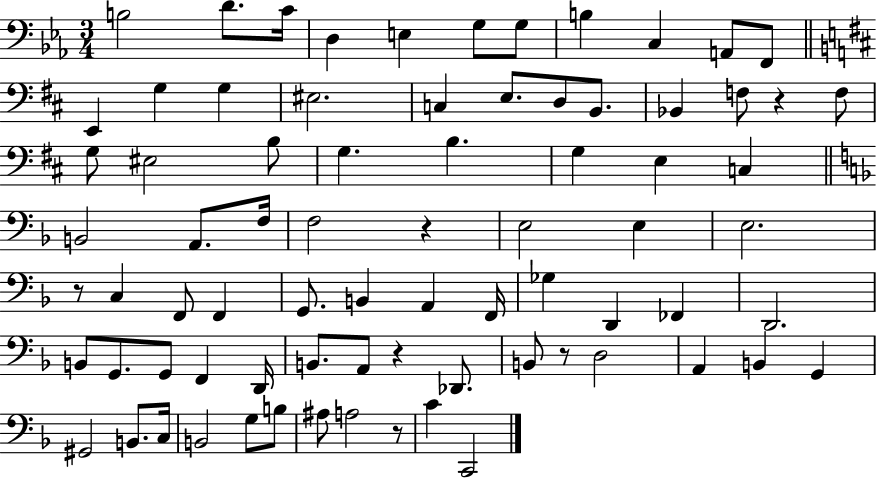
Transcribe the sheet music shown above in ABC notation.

X:1
T:
M:3/4
L:1/8
K:Eb clef=bass
=B,4 D3/2 C/2 | D,2 =E,2 G, G, | =B,2 C,2 =A,, F,, ||
K:D clef=bass
E,,2 G,2 G,2 | ^E,6 | =C,2 E,3/2 D, B,,3/2 | _B,,2 =F, z2 =F, |
G, ^E,4 B, | G,3 B,3 | G,2 E,2 =C,2 ||
K:F clef=bass
=B,,4 A,,3/2 F,/2 | F,4 z2 | E,4 E,2 | E,6 |
z C,2 F,, F,,2 | G,,3/2 =B,,2 A,,2 F,,/2 | _G,2 D,,2 _F,,2 | D,,6 |
=B,, G,,3/2 G,, F,,2 D,,/2 | =B,,3/2 A,, z2 _D,,3/2 | =B,, z D,4 | A,,2 =B,,2 G,,2 |
^G,,4 =B,,3/2 C,/2 | =B,,4 G, =B, | ^A, =A,4 z | C2 C,,4 |]